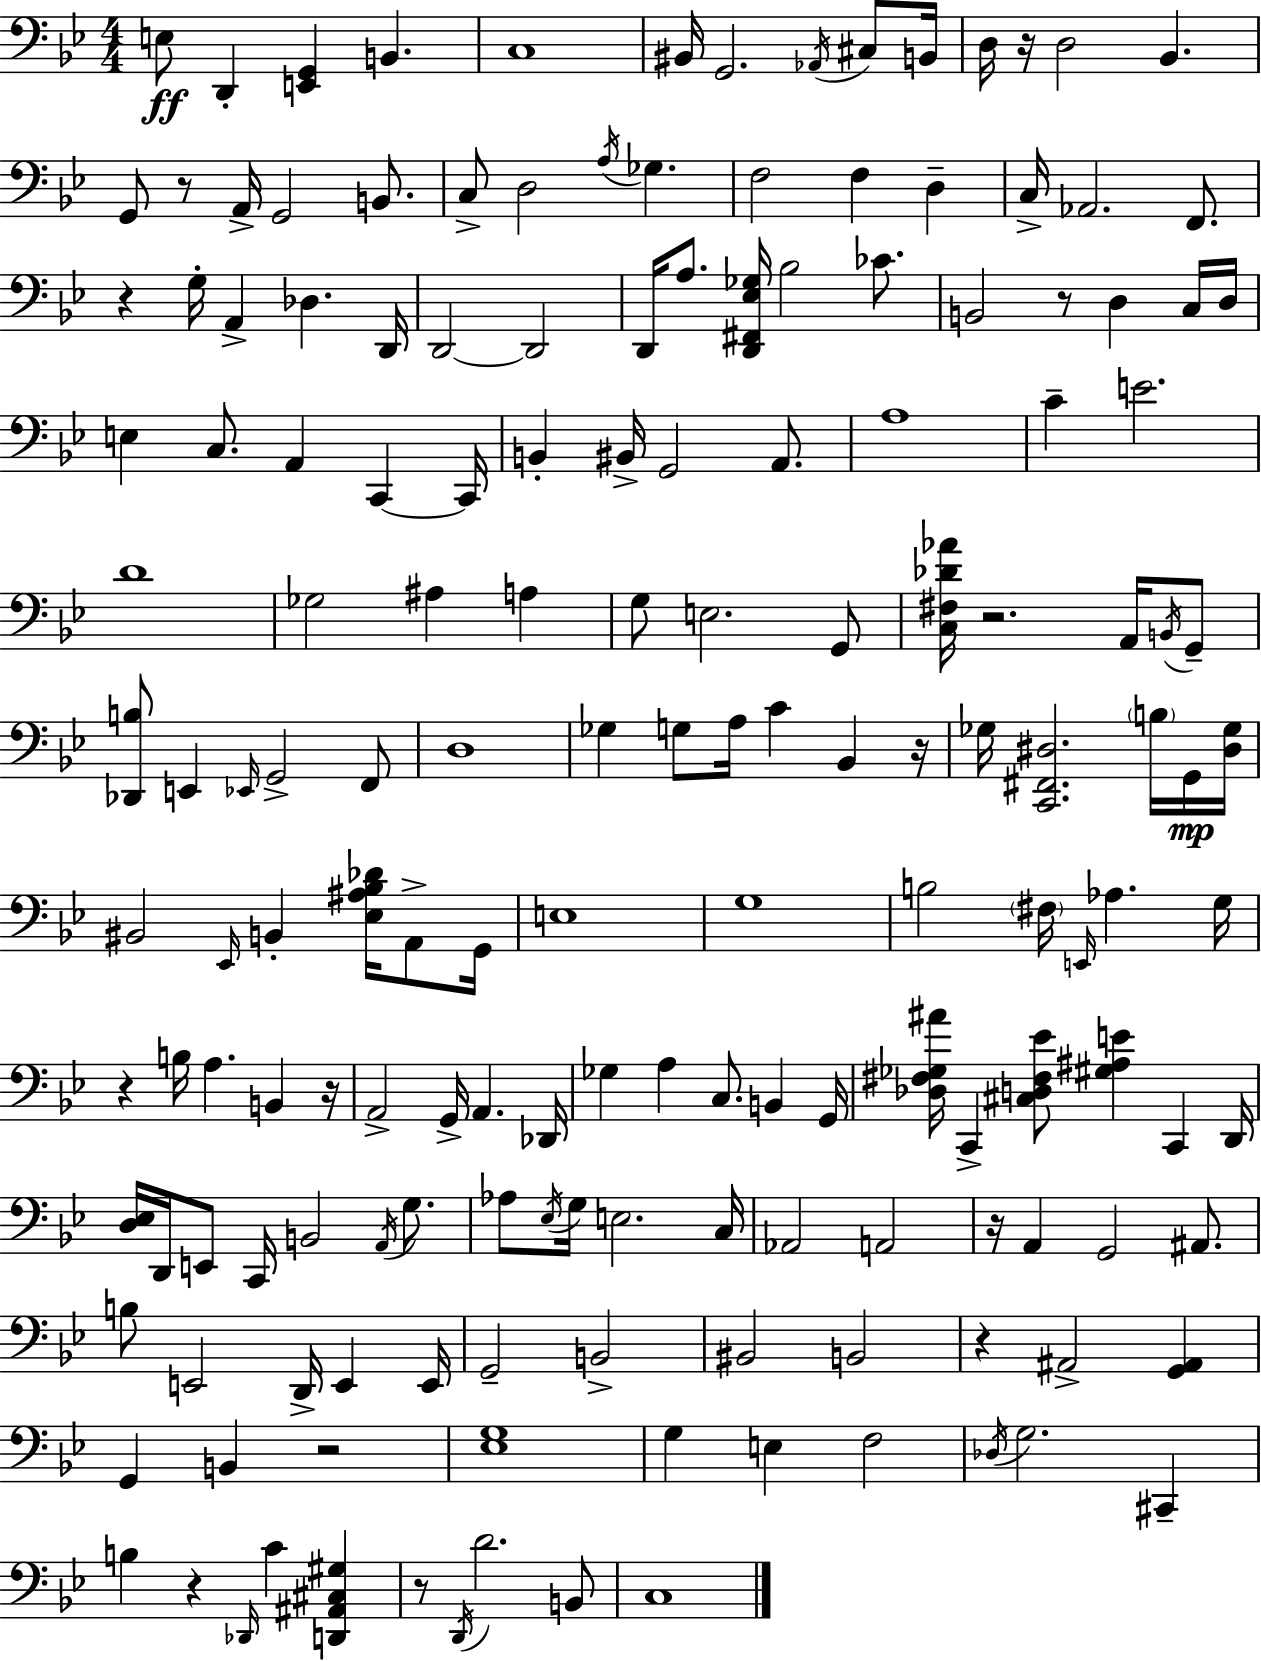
E3/e D2/q [E2,G2]/q B2/q. C3/w B#2/s G2/h. {Ab2/s} C#3/e B2/s D3/s R/s D3/h Bb2/q. G2/e R/e A2/s G2/h B2/e. C3/e D3/h {A3/s} Gb3/q. F3/h F3/q D3/q C3/s Ab2/h. F2/e. R/q G3/s A2/q Db3/q. D2/s D2/h D2/h D2/s A3/e. [D2,F#2,Eb3,Gb3]/s Bb3/h Cb4/e. B2/h R/e D3/q C3/s D3/s E3/q C3/e. A2/q C2/q C2/s B2/q B#2/s G2/h A2/e. A3/w C4/q E4/h. D4/w Gb3/h A#3/q A3/q G3/e E3/h. G2/e [C3,F#3,Db4,Ab4]/s R/h. A2/s {B2/s} G2/e [Db2,B3]/e E2/q {Eb2/s} G2/h F2/e D3/w Gb3/q G3/e A3/s C4/q Bb2/q R/s Gb3/s [C2,F#2,D#3]/h. B3/s G2/s [D#3,Gb3]/s B#2/h {Eb2/s} B2/q [Eb3,A#3,Bb3,Db4]/s A2/e G2/s E3/w G3/w B3/h F#3/s {E2/s} Ab3/q. G3/s R/q B3/s A3/q. B2/q R/s A2/h G2/s A2/q. Db2/s Gb3/q A3/q C3/e. B2/q G2/s [Db3,F#3,Gb3,A#4]/s C2/q [C#3,D3,F#3,Eb4]/e [G#3,A#3,E4]/q C2/q D2/s [D3,Eb3]/s D2/s E2/e C2/s B2/h {A2/s} G3/e. Ab3/e {Eb3/s} G3/s E3/h. C3/s Ab2/h A2/h R/s A2/q G2/h A#2/e. B3/e E2/h D2/s E2/q E2/s G2/h B2/h B#2/h B2/h R/q A#2/h [G2,A#2]/q G2/q B2/q R/h [Eb3,G3]/w G3/q E3/q F3/h {Db3/s} G3/h. C#2/q B3/q R/q {Db2/s} C4/q [D2,A#2,C#3,G#3]/q R/e {D2/s} D4/h. B2/e C3/w